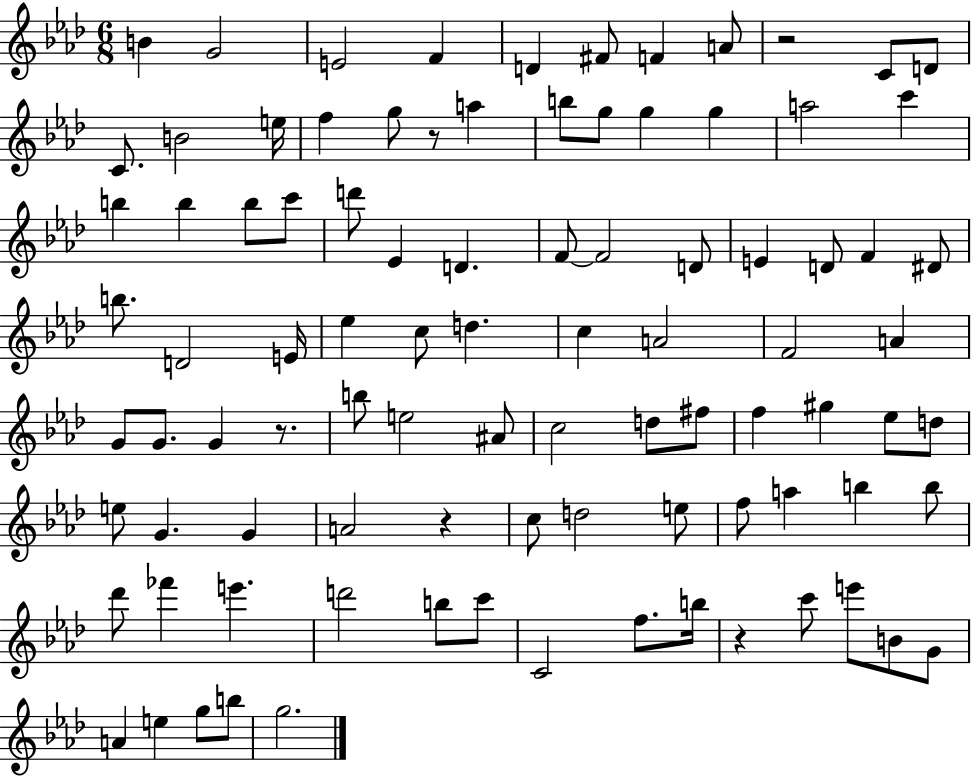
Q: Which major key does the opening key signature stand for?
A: Ab major